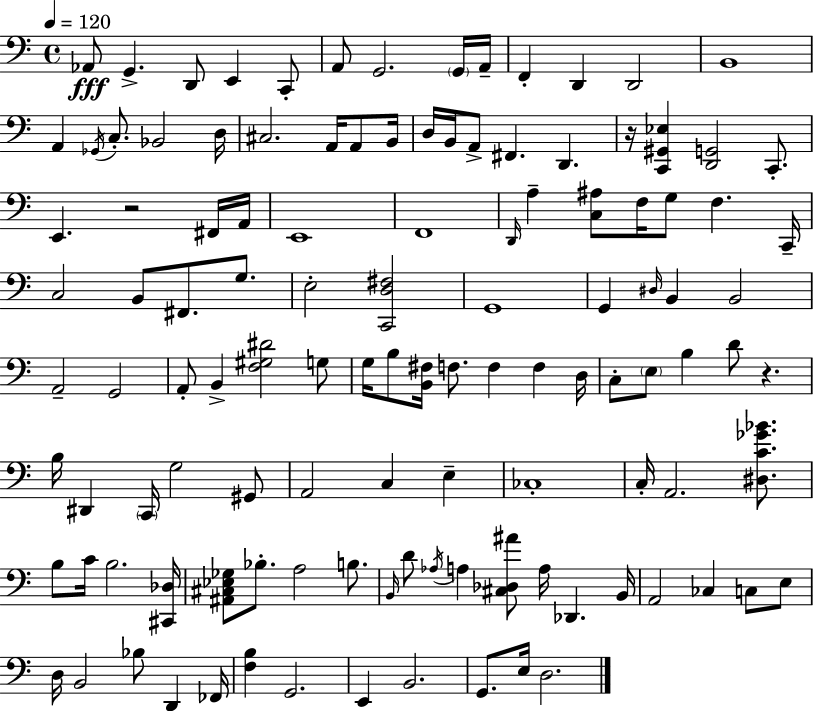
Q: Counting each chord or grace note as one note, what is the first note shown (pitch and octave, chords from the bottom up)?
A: Ab2